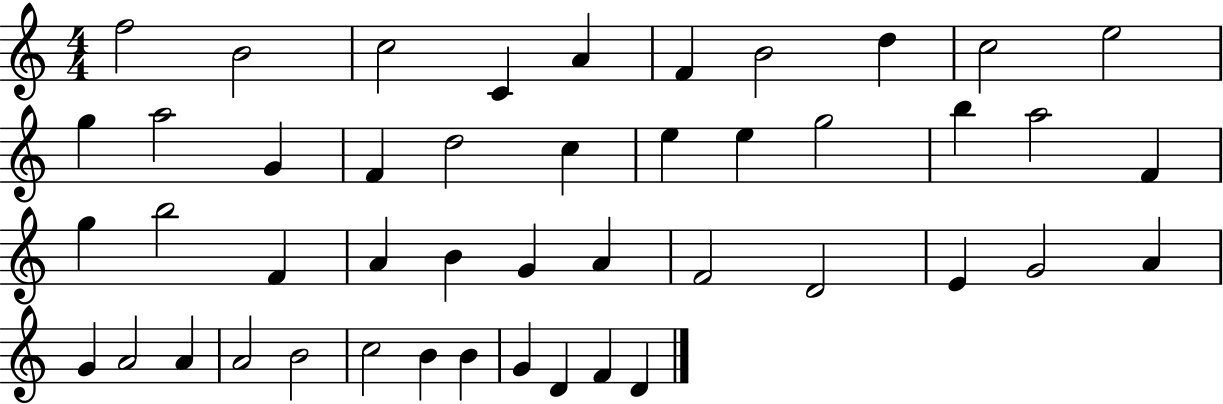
{
  \clef treble
  \numericTimeSignature
  \time 4/4
  \key c \major
  f''2 b'2 | c''2 c'4 a'4 | f'4 b'2 d''4 | c''2 e''2 | \break g''4 a''2 g'4 | f'4 d''2 c''4 | e''4 e''4 g''2 | b''4 a''2 f'4 | \break g''4 b''2 f'4 | a'4 b'4 g'4 a'4 | f'2 d'2 | e'4 g'2 a'4 | \break g'4 a'2 a'4 | a'2 b'2 | c''2 b'4 b'4 | g'4 d'4 f'4 d'4 | \break \bar "|."
}